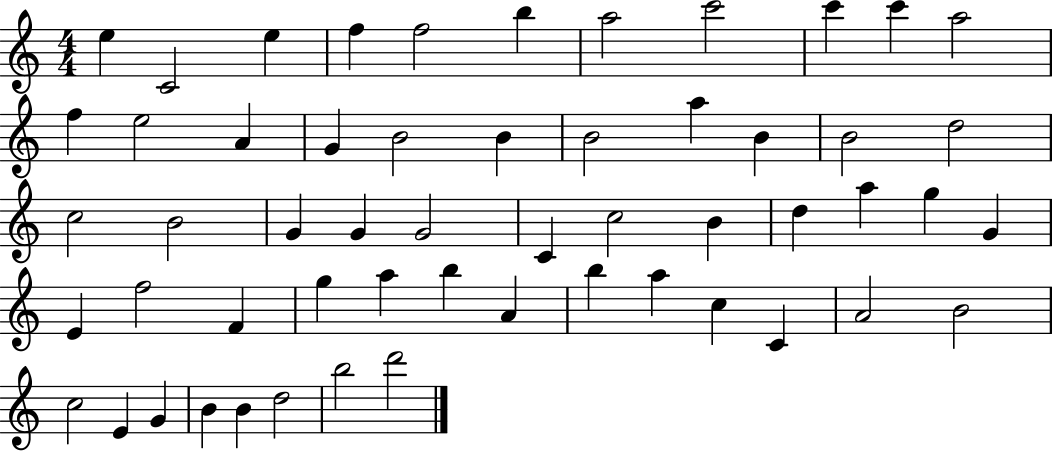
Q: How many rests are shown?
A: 0